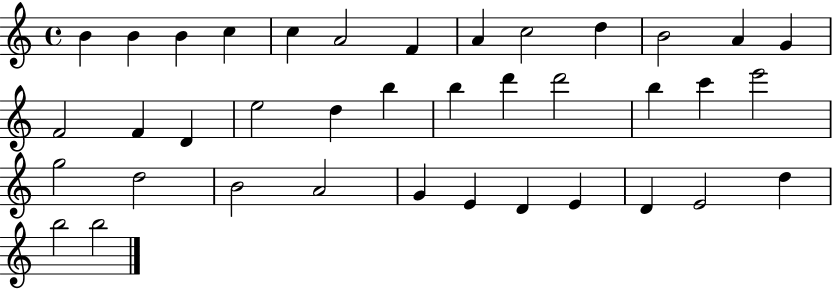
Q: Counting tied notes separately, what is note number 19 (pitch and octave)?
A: B5